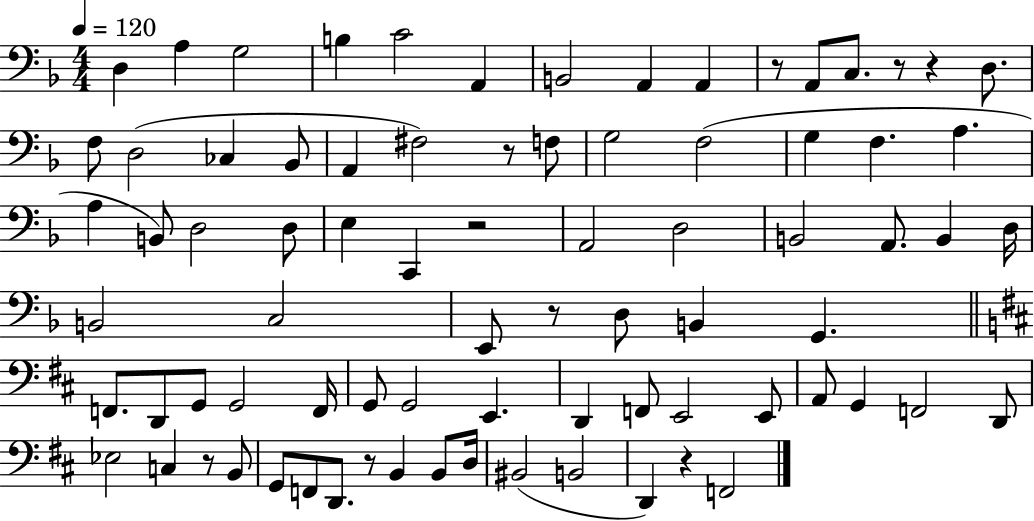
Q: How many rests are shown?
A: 9